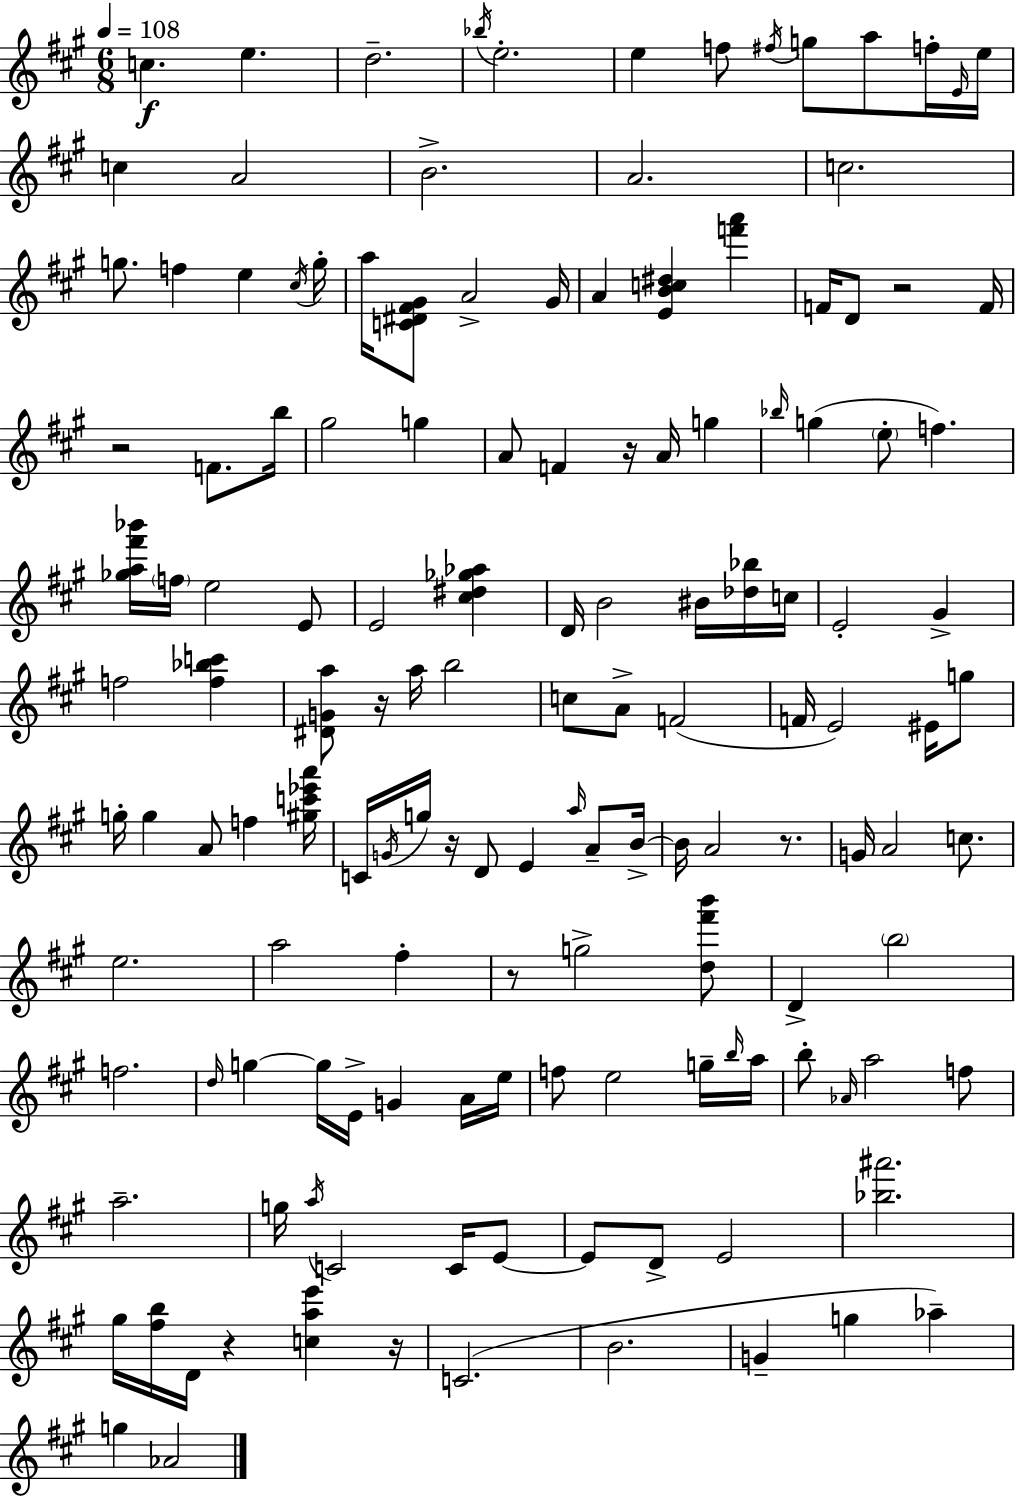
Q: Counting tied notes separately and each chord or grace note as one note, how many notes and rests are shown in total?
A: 142